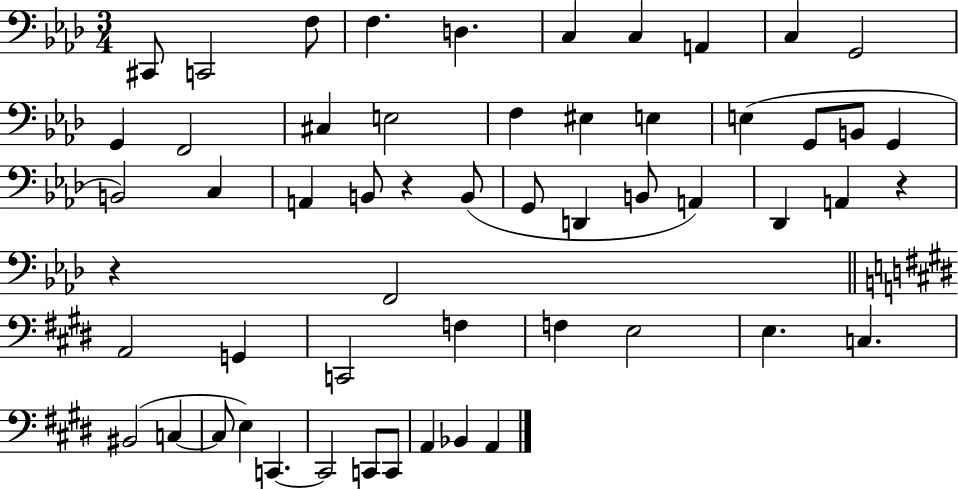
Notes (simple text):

C#2/e C2/h F3/e F3/q. D3/q. C3/q C3/q A2/q C3/q G2/h G2/q F2/h C#3/q E3/h F3/q E#3/q E3/q E3/q G2/e B2/e G2/q B2/h C3/q A2/q B2/e R/q B2/e G2/e D2/q B2/e A2/q Db2/q A2/q R/q R/q F2/h A2/h G2/q C2/h F3/q F3/q E3/h E3/q. C3/q. B#2/h C3/q C3/e E3/q C2/q. C2/h C2/e C2/e A2/q Bb2/q A2/q